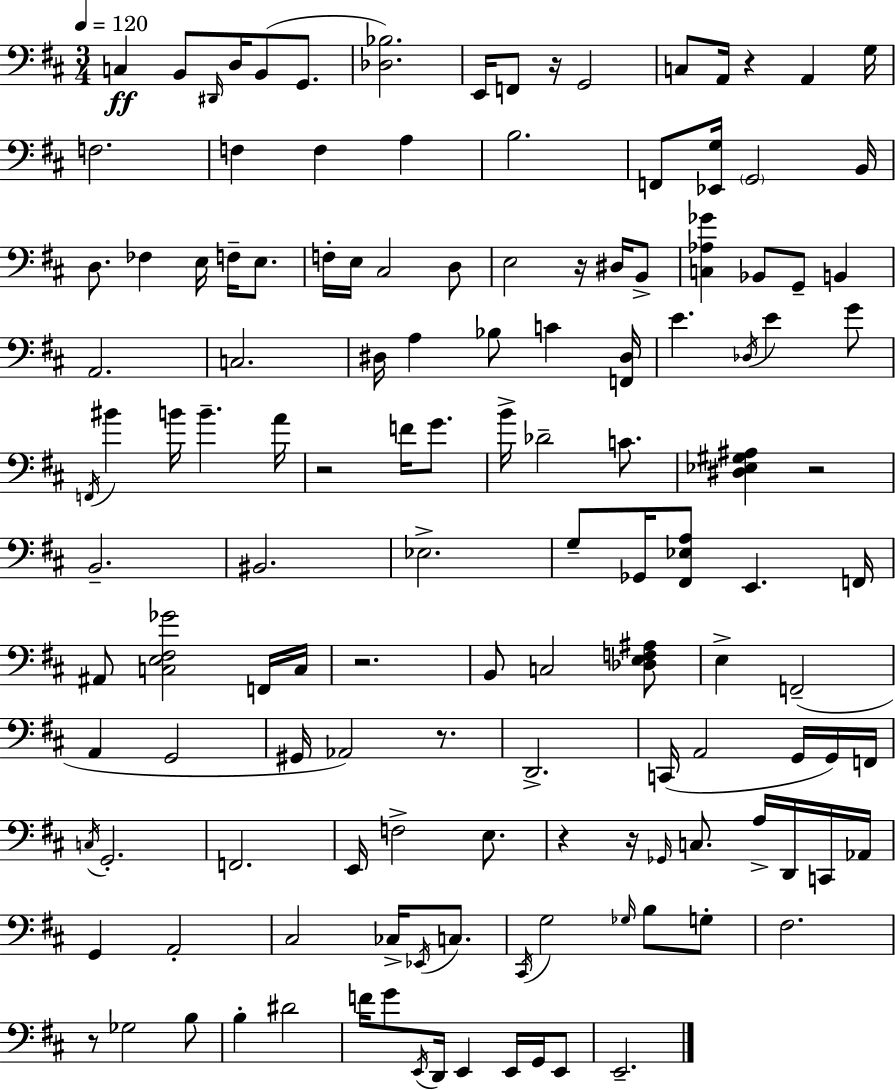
{
  \clef bass
  \numericTimeSignature
  \time 3/4
  \key d \major
  \tempo 4 = 120
  c4\ff b,8 \grace { dis,16 } d16 b,8( g,8. | <des bes>2.) | e,16 f,8 r16 g,2 | c8 a,16 r4 a,4 g16 | \break f2. | f4 f4 a4 | b2. | f,8 <ees, g>16 \parenthesize g,2 b,16 | \break d8. fes4 e16 f16-- e8. | f16-. e16 cis2 d8 | e2 r16 dis16 b,8-> | <c aes ges'>4 bes,8 g,8-- b,4 | \break a,2. | c2. | dis16 a4 bes8 c'4 <f, dis>16 | e'4. \acciaccatura { des16 } e'4 g'8 | \break \acciaccatura { f,16 } bis'4 b'16 b'4.-- a'16 | r2 f'16 g'8. | b'16-> des'2-- c'8. | <dis ees gis ais>4 r2 | \break b,2.-- | bis,2. | ees2.-> | g8-- ges,16 <fis, ees a>8 e,4. f,16 | \break ais,8 <c e fis ges'>2 f,16 c16 | r2. | b,8 c2 <des e f ais>8 | e4-> f,2--( | \break a,4 g,2 | gis,16 aes,2) r8. | d,2.-> | c,16( a,2 g,16 g,16) f,16 | \break \acciaccatura { c16 } g,2.-. | f,2. | e,16 f2-> e8. | r4 r16 \grace { ges,16 } c8. a16-> d,16 c,16 aes,16 | \break g,4 a,2-. | cis2 ces16-> \acciaccatura { ees,16 } c8. | \acciaccatura { cis,16 } g2 \grace { ges16 } b8 g8-. | fis2. | \break r8 ges2 b8 | b4-. dis'2 | f'16 g'8 \acciaccatura { e,16 } d,16 e,4 e,16 g,16 e,8 | e,2.-- | \break \bar "|."
}